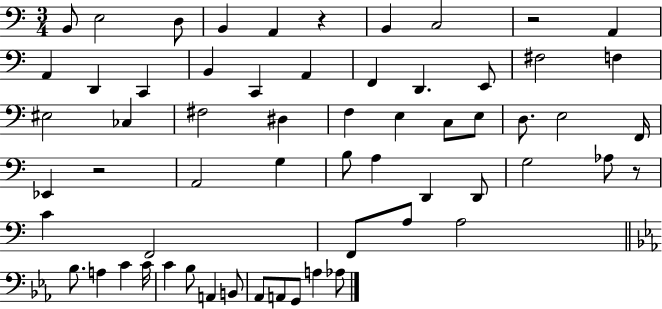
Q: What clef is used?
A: bass